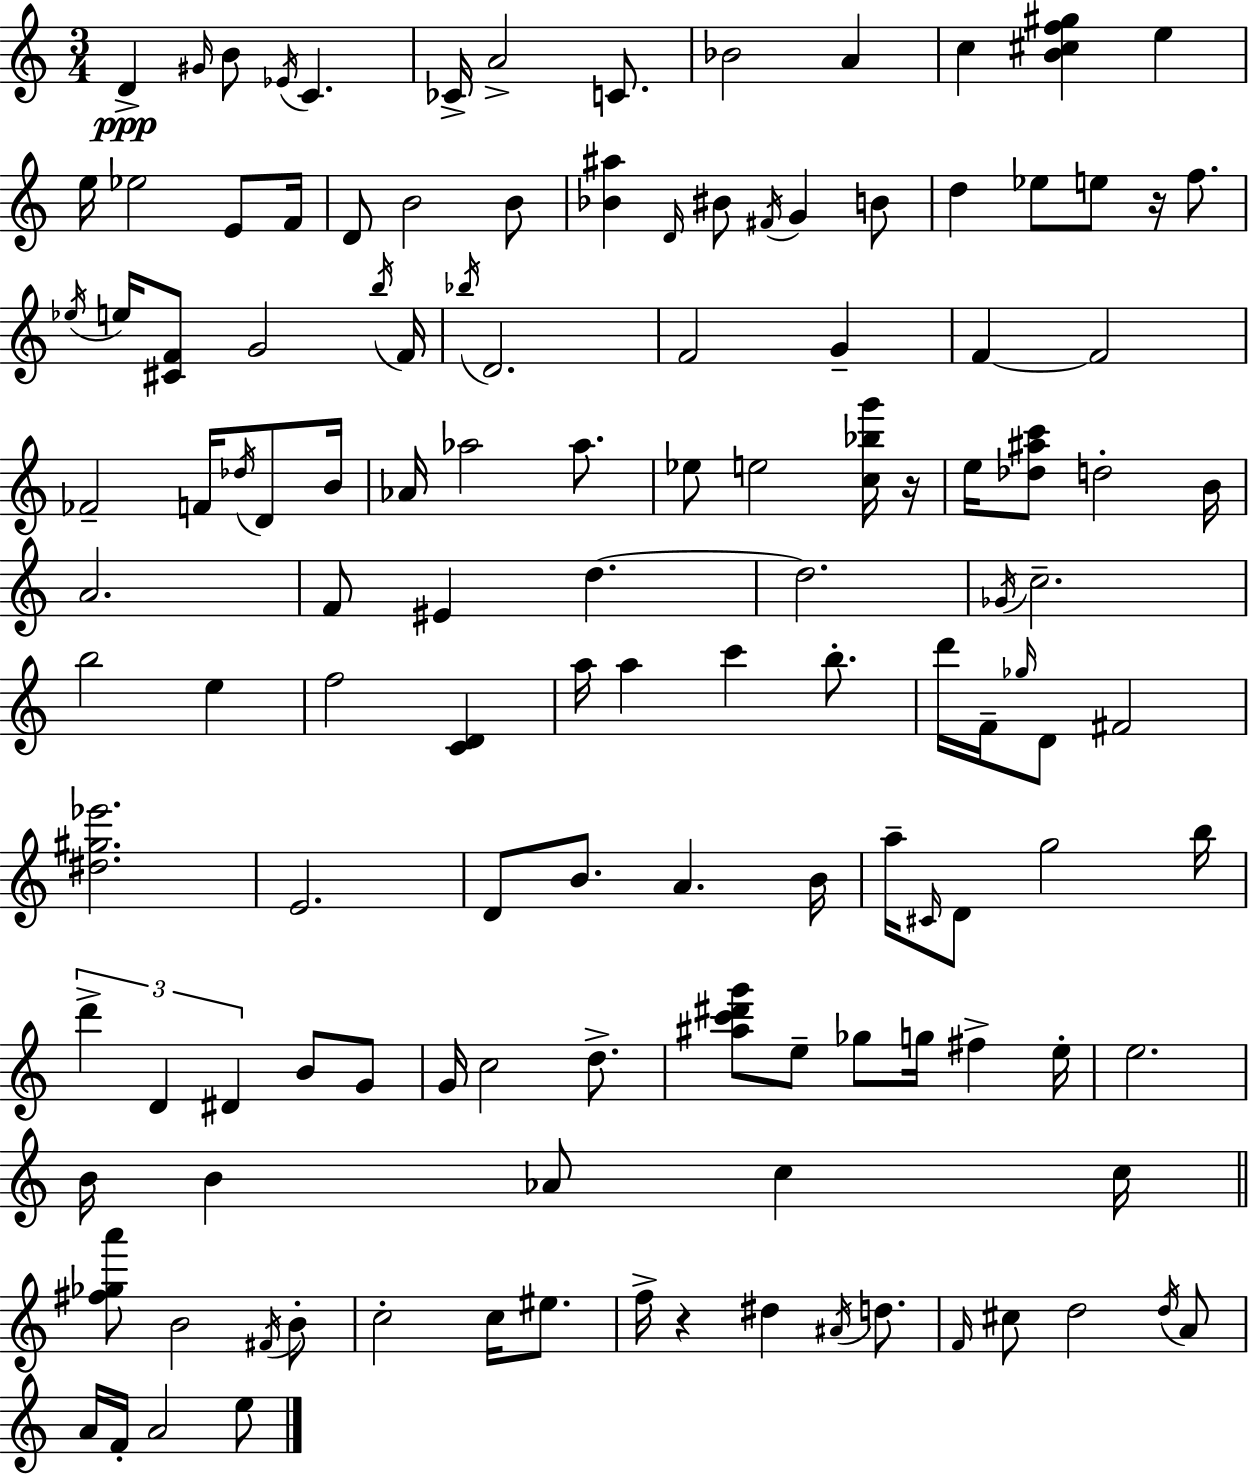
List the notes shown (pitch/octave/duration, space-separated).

D4/q {G#4/s} B4/e {Eb4/s} C4/q. Cb4/s A4/h C4/e. Bb4/h A4/q C5/q [B4,C#5,F5,G#5]/q E5/q E5/s Eb5/h E4/e F4/s D4/e B4/h B4/e [Bb4,A#5]/q {D4/s} B#4/e {F#4/s} G4/q B4/e D5/q Eb5/e E5/e R/s F5/e. {Eb5/s} E5/s [C#4,F4]/e G4/h {B5/s} F4/s {Bb5/s} D4/h. F4/h G4/q F4/q F4/h Fb4/h F4/s {Db5/s} D4/e B4/s Ab4/s Ab5/h Ab5/e. Eb5/e E5/h [C5,Bb5,G6]/s R/s E5/s [Db5,A#5,C6]/e D5/h B4/s A4/h. F4/e E#4/q D5/q. D5/h. {Gb4/s} C5/h. B5/h E5/q F5/h [C4,D4]/q A5/s A5/q C6/q B5/e. D6/s F4/s {Gb5/s} D4/e F#4/h [D#5,G#5,Eb6]/h. E4/h. D4/e B4/e. A4/q. B4/s A5/s {C#4/s} D4/e G5/h B5/s 3(D6/q D4/q D#4/q) B4/e G4/e G4/s C5/h D5/e. [A#5,C6,D#6,G6]/e E5/e Gb5/e G5/s F#5/q E5/s E5/h. B4/s B4/q Ab4/e C5/q C5/s [F#5,Gb5,A6]/e B4/h {F#4/s} B4/e C5/h C5/s E#5/e. F5/s R/q D#5/q {A#4/s} D5/e. {F4/s} C#5/e D5/h {D5/s} A4/e A4/s F4/s A4/h E5/e